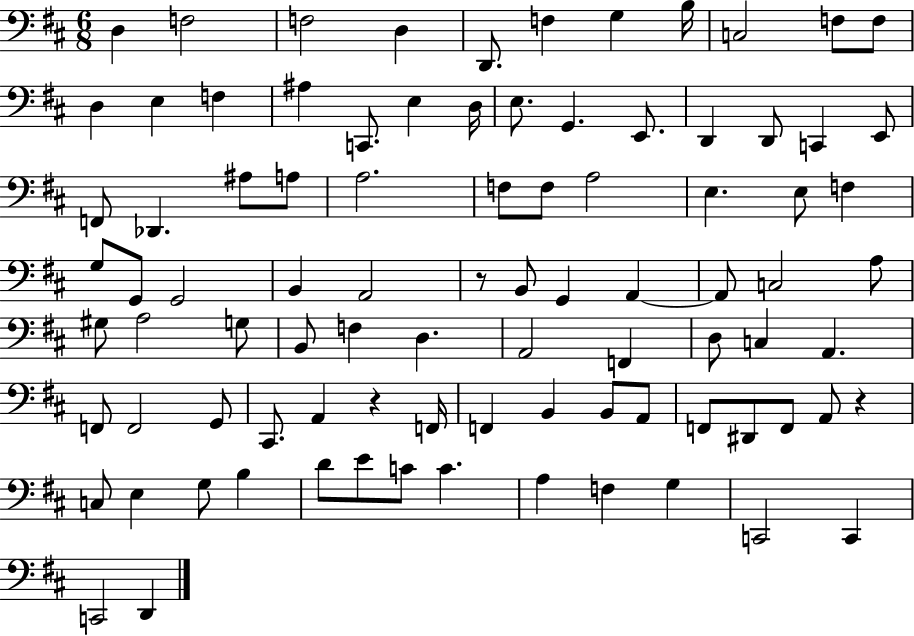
{
  \clef bass
  \numericTimeSignature
  \time 6/8
  \key d \major
  d4 f2 | f2 d4 | d,8. f4 g4 b16 | c2 f8 f8 | \break d4 e4 f4 | ais4 c,8. e4 d16 | e8. g,4. e,8. | d,4 d,8 c,4 e,8 | \break f,8 des,4. ais8 a8 | a2. | f8 f8 a2 | e4. e8 f4 | \break g8 g,8 g,2 | b,4 a,2 | r8 b,8 g,4 a,4~ | a,8 c2 a8 | \break gis8 a2 g8 | b,8 f4 d4. | a,2 f,4 | d8 c4 a,4. | \break f,8 f,2 g,8 | cis,8. a,4 r4 f,16 | f,4 b,4 b,8 a,8 | f,8 dis,8 f,8 a,8 r4 | \break c8 e4 g8 b4 | d'8 e'8 c'8 c'4. | a4 f4 g4 | c,2 c,4 | \break c,2 d,4 | \bar "|."
}